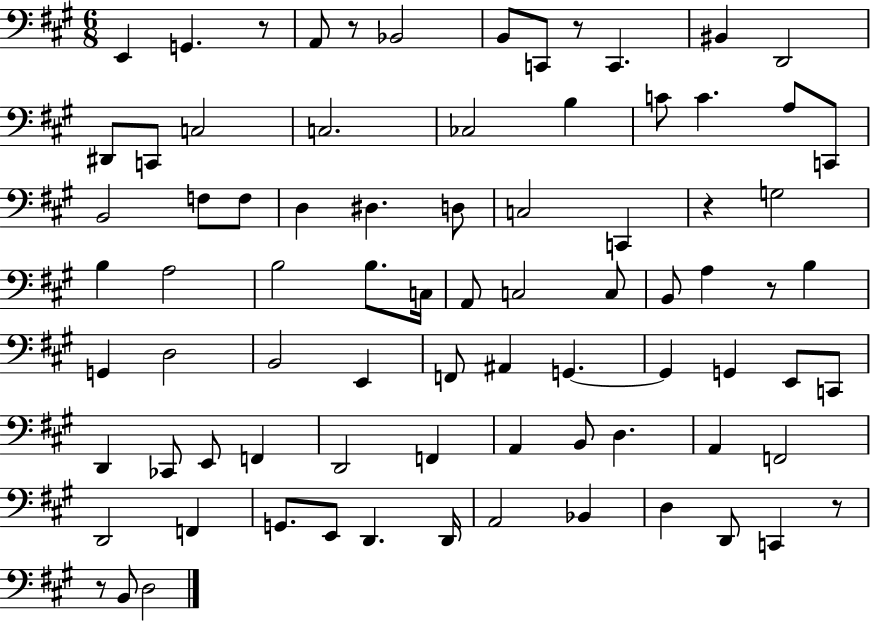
{
  \clef bass
  \numericTimeSignature
  \time 6/8
  \key a \major
  e,4 g,4. r8 | a,8 r8 bes,2 | b,8 c,8 r8 c,4. | bis,4 d,2 | \break dis,8 c,8 c2 | c2. | ces2 b4 | c'8 c'4. a8 c,8 | \break b,2 f8 f8 | d4 dis4. d8 | c2 c,4 | r4 g2 | \break b4 a2 | b2 b8. c16 | a,8 c2 c8 | b,8 a4 r8 b4 | \break g,4 d2 | b,2 e,4 | f,8 ais,4 g,4.~ | g,4 g,4 e,8 c,8 | \break d,4 ces,8 e,8 f,4 | d,2 f,4 | a,4 b,8 d4. | a,4 f,2 | \break d,2 f,4 | g,8. e,8 d,4. d,16 | a,2 bes,4 | d4 d,8 c,4 r8 | \break r8 b,8 d2 | \bar "|."
}